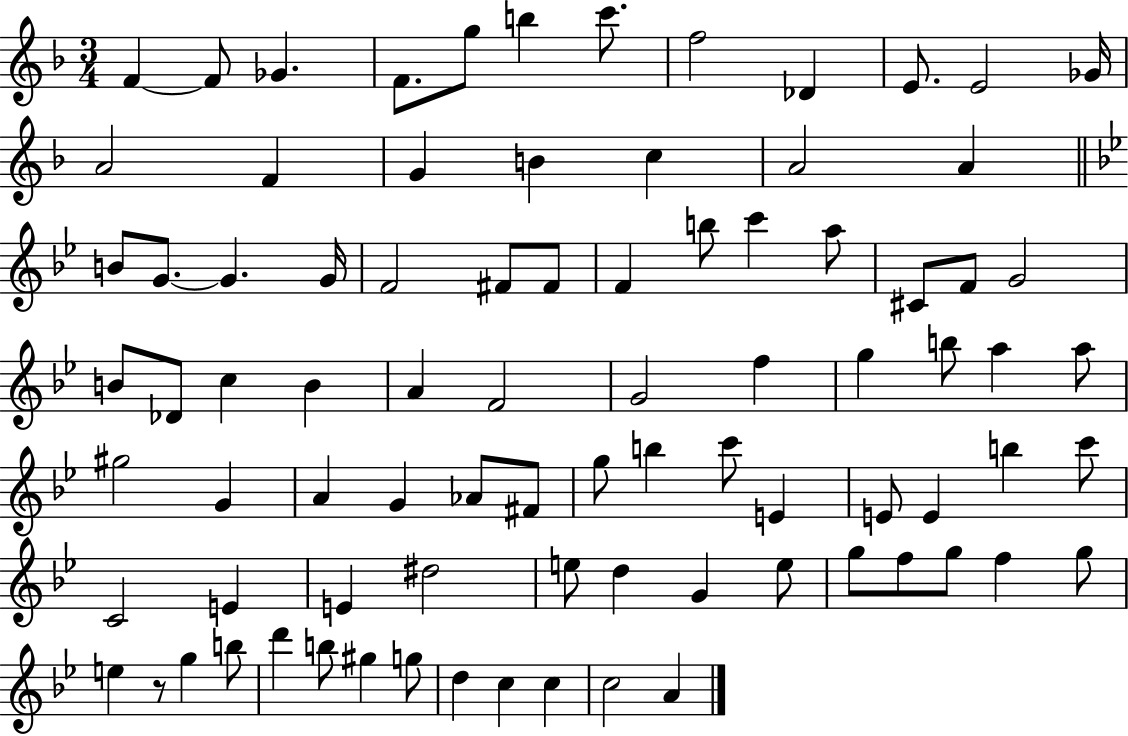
{
  \clef treble
  \numericTimeSignature
  \time 3/4
  \key f \major
  f'4~ f'8 ges'4. | f'8. g''8 b''4 c'''8. | f''2 des'4 | e'8. e'2 ges'16 | \break a'2 f'4 | g'4 b'4 c''4 | a'2 a'4 | \bar "||" \break \key bes \major b'8 g'8.~ g'4. g'16 | f'2 fis'8 fis'8 | f'4 b''8 c'''4 a''8 | cis'8 f'8 g'2 | \break b'8 des'8 c''4 b'4 | a'4 f'2 | g'2 f''4 | g''4 b''8 a''4 a''8 | \break gis''2 g'4 | a'4 g'4 aes'8 fis'8 | g''8 b''4 c'''8 e'4 | e'8 e'4 b''4 c'''8 | \break c'2 e'4 | e'4 dis''2 | e''8 d''4 g'4 e''8 | g''8 f''8 g''8 f''4 g''8 | \break e''4 r8 g''4 b''8 | d'''4 b''8 gis''4 g''8 | d''4 c''4 c''4 | c''2 a'4 | \break \bar "|."
}